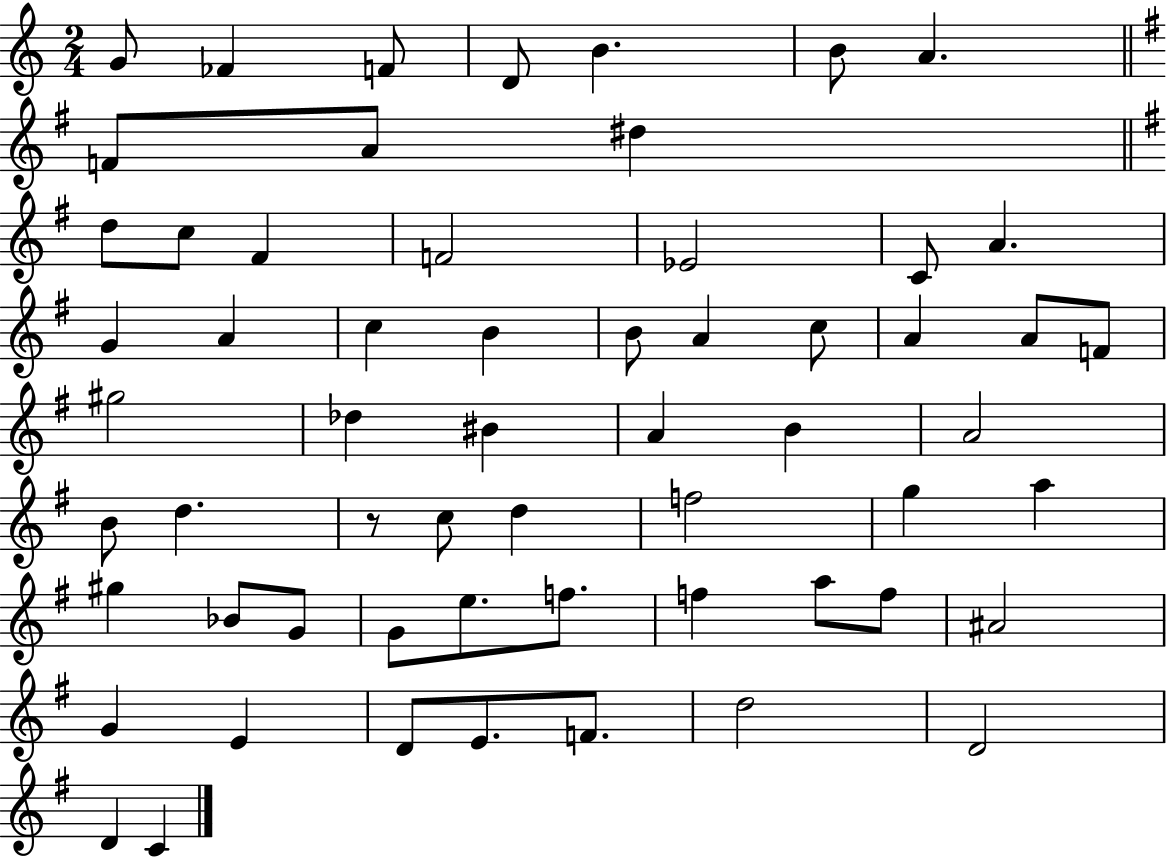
{
  \clef treble
  \numericTimeSignature
  \time 2/4
  \key c \major
  g'8 fes'4 f'8 | d'8 b'4. | b'8 a'4. | \bar "||" \break \key e \minor f'8 a'8 dis''4 | \bar "||" \break \key e \minor d''8 c''8 fis'4 | f'2 | ees'2 | c'8 a'4. | \break g'4 a'4 | c''4 b'4 | b'8 a'4 c''8 | a'4 a'8 f'8 | \break gis''2 | des''4 bis'4 | a'4 b'4 | a'2 | \break b'8 d''4. | r8 c''8 d''4 | f''2 | g''4 a''4 | \break gis''4 bes'8 g'8 | g'8 e''8. f''8. | f''4 a''8 f''8 | ais'2 | \break g'4 e'4 | d'8 e'8. f'8. | d''2 | d'2 | \break d'4 c'4 | \bar "|."
}